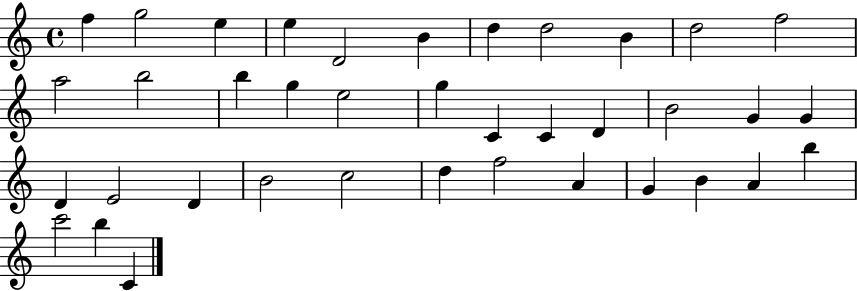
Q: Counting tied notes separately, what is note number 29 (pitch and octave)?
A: D5